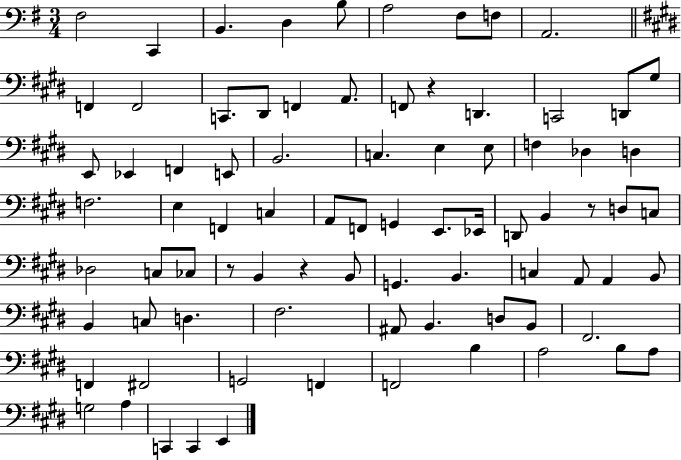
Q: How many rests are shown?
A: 4